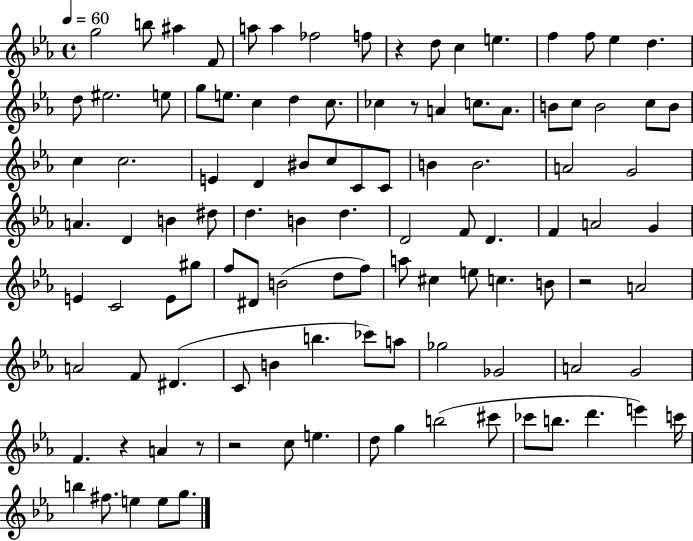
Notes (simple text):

G5/h B5/e A#5/q F4/e A5/e A5/q Fb5/h F5/e R/q D5/e C5/q E5/q. F5/q F5/e Eb5/q D5/q. D5/e E#5/h. E5/e G5/e E5/e. C5/q D5/q C5/e. Cb5/q R/e A4/q C5/e. A4/e. B4/e C5/e B4/h C5/e B4/e C5/q C5/h. E4/q D4/q B#4/e C5/e C4/e C4/e B4/q B4/h. A4/h G4/h A4/q. D4/q B4/q D#5/e D5/q. B4/q D5/q. D4/h F4/e D4/q. F4/q A4/h G4/q E4/q C4/h E4/e G#5/e F5/e D#4/e B4/h D5/e F5/e A5/e C#5/q E5/e C5/q. B4/e R/h A4/h A4/h F4/e D#4/q. C4/e B4/q B5/q. Cb6/e A5/e Gb5/h Gb4/h A4/h G4/h F4/q. R/q A4/q R/e R/h C5/e E5/q. D5/e G5/q B5/h C#6/e Cb6/e B5/e. D6/q. E6/q C6/s B5/q F#5/e. E5/q E5/e G5/e.